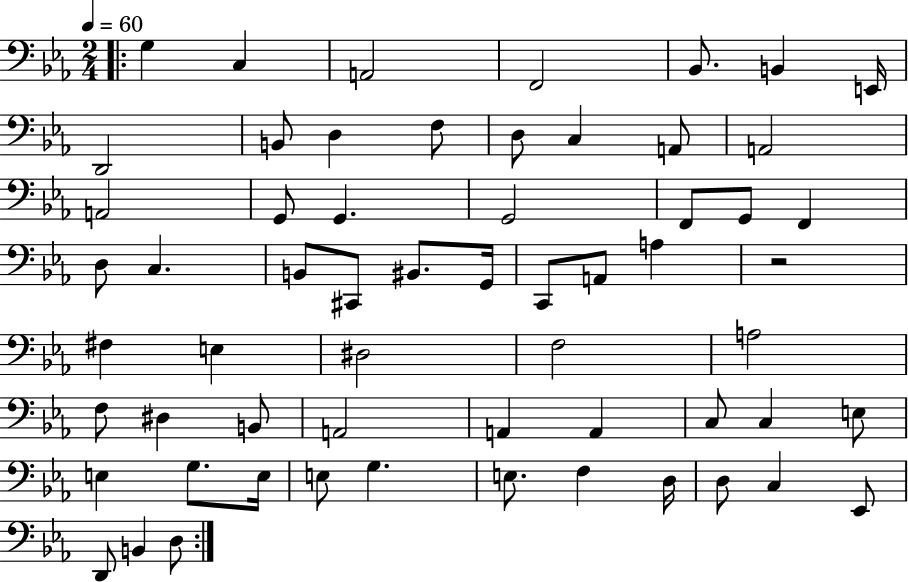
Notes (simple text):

G3/q C3/q A2/h F2/h Bb2/e. B2/q E2/s D2/h B2/e D3/q F3/e D3/e C3/q A2/e A2/h A2/h G2/e G2/q. G2/h F2/e G2/e F2/q D3/e C3/q. B2/e C#2/e B#2/e. G2/s C2/e A2/e A3/q R/h F#3/q E3/q D#3/h F3/h A3/h F3/e D#3/q B2/e A2/h A2/q A2/q C3/e C3/q E3/e E3/q G3/e. E3/s E3/e G3/q. E3/e. F3/q D3/s D3/e C3/q Eb2/e D2/e B2/q D3/e